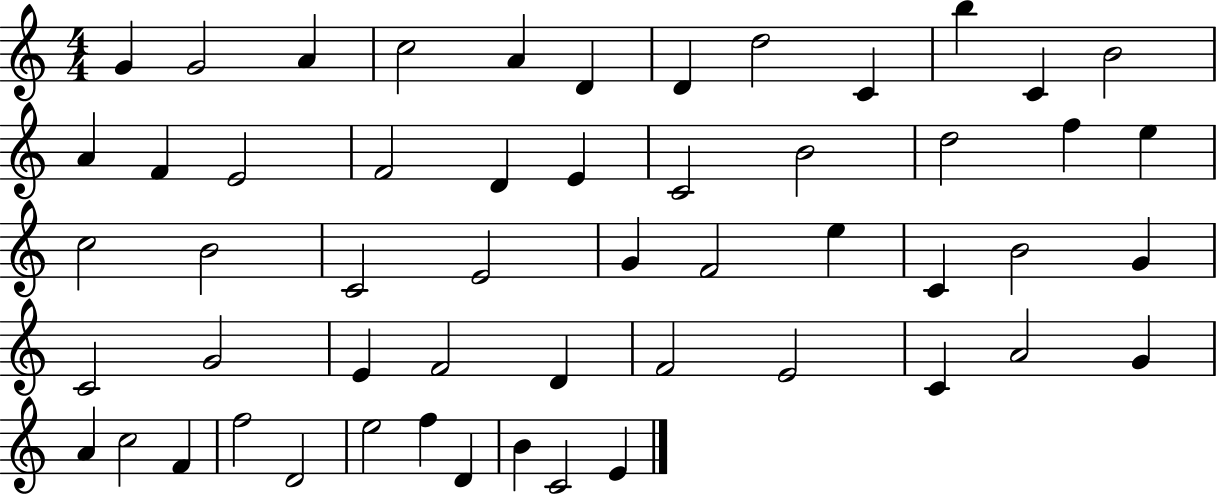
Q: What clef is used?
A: treble